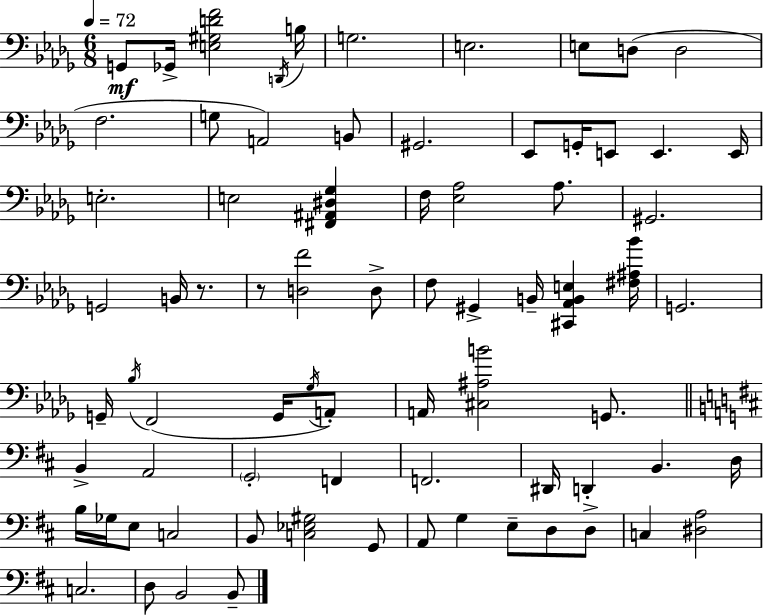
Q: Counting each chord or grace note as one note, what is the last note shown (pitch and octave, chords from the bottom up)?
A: B2